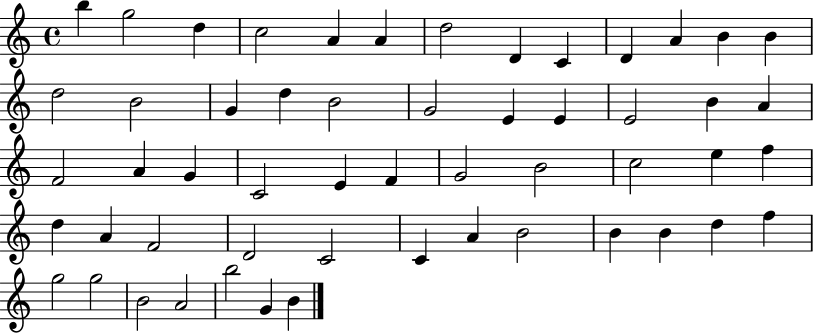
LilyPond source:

{
  \clef treble
  \time 4/4
  \defaultTimeSignature
  \key c \major
  b''4 g''2 d''4 | c''2 a'4 a'4 | d''2 d'4 c'4 | d'4 a'4 b'4 b'4 | \break d''2 b'2 | g'4 d''4 b'2 | g'2 e'4 e'4 | e'2 b'4 a'4 | \break f'2 a'4 g'4 | c'2 e'4 f'4 | g'2 b'2 | c''2 e''4 f''4 | \break d''4 a'4 f'2 | d'2 c'2 | c'4 a'4 b'2 | b'4 b'4 d''4 f''4 | \break g''2 g''2 | b'2 a'2 | b''2 g'4 b'4 | \bar "|."
}